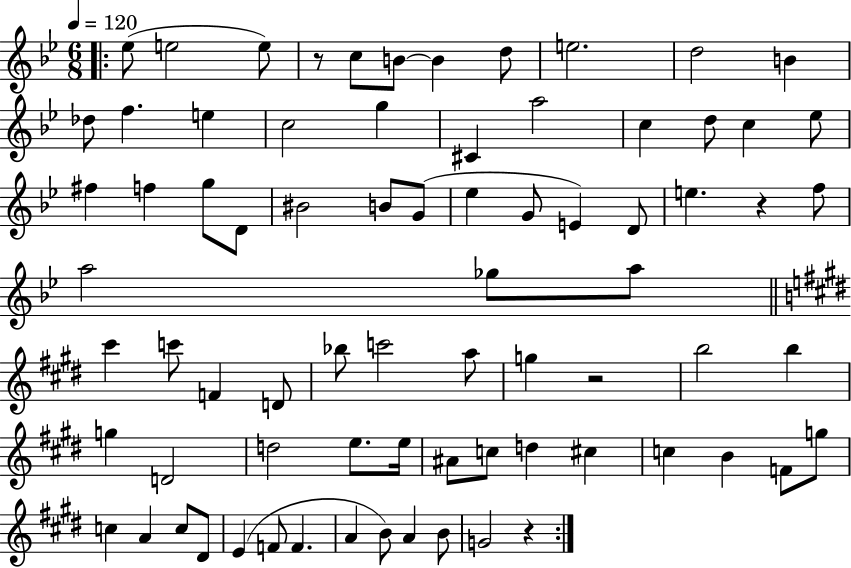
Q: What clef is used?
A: treble